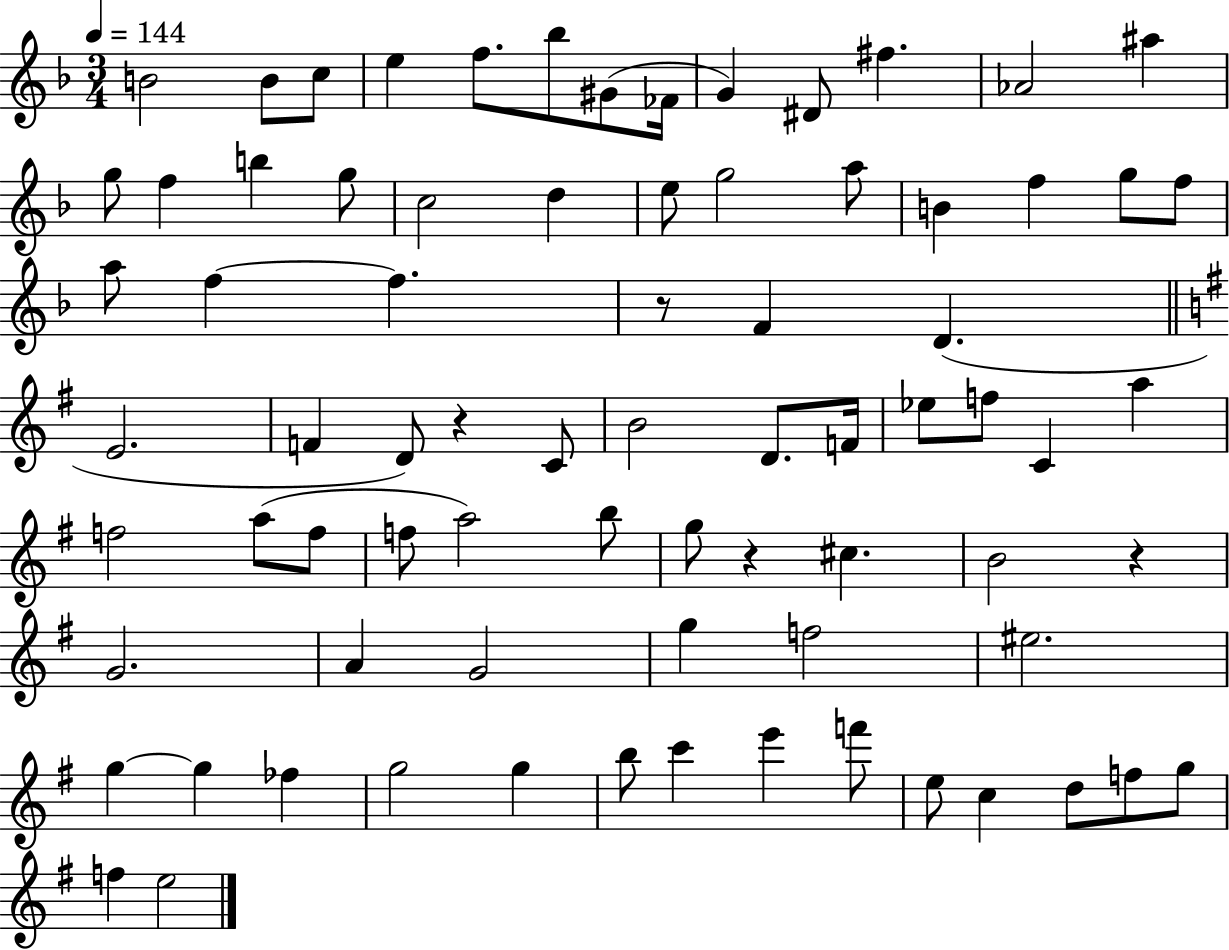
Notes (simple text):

B4/h B4/e C5/e E5/q F5/e. Bb5/e G#4/e Fb4/s G4/q D#4/e F#5/q. Ab4/h A#5/q G5/e F5/q B5/q G5/e C5/h D5/q E5/e G5/h A5/e B4/q F5/q G5/e F5/e A5/e F5/q F5/q. R/e F4/q D4/q. E4/h. F4/q D4/e R/q C4/e B4/h D4/e. F4/s Eb5/e F5/e C4/q A5/q F5/h A5/e F5/e F5/e A5/h B5/e G5/e R/q C#5/q. B4/h R/q G4/h. A4/q G4/h G5/q F5/h E#5/h. G5/q G5/q Fb5/q G5/h G5/q B5/e C6/q E6/q F6/e E5/e C5/q D5/e F5/e G5/e F5/q E5/h